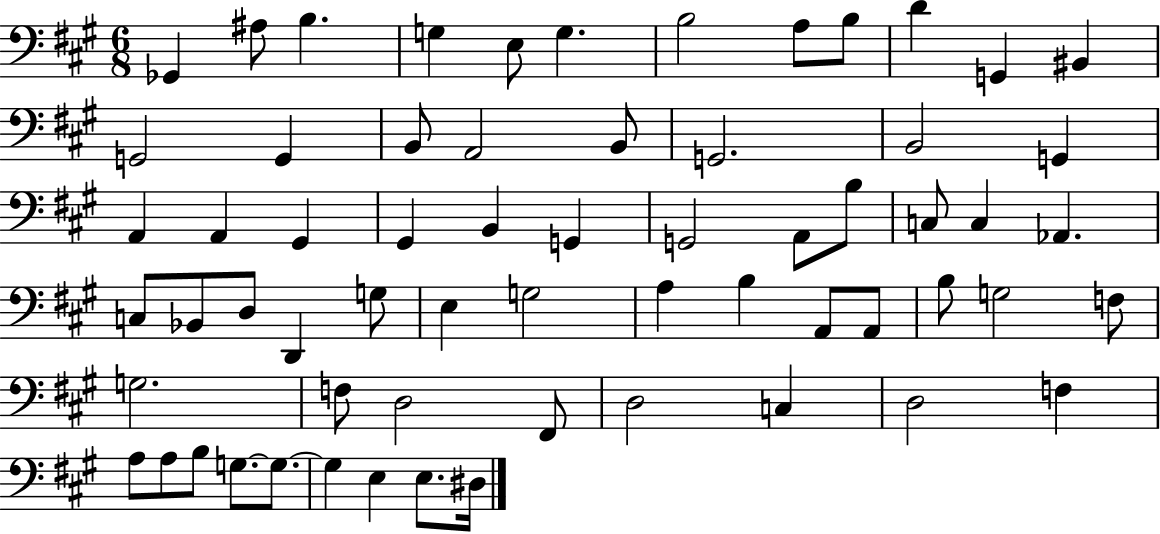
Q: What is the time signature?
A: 6/8